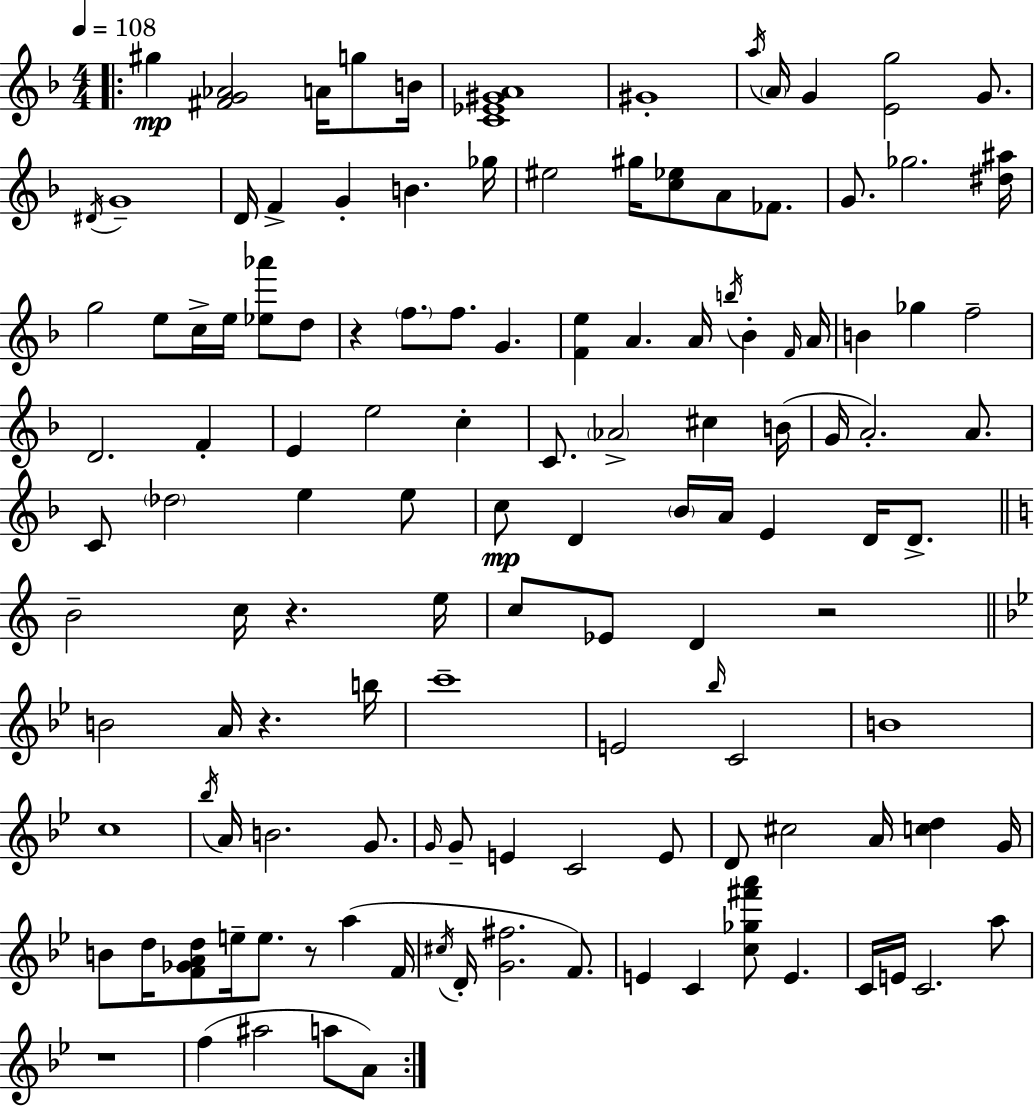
{
  \clef treble
  \numericTimeSignature
  \time 4/4
  \key d \minor
  \tempo 4 = 108
  \repeat volta 2 { \bar ".|:" gis''4\mp <fis' g' aes'>2 a'16 g''8 b'16 | <c' ees' gis' a'>1 | gis'1-. | \acciaccatura { a''16 } \parenthesize a'16 g'4 <e' g''>2 g'8. | \break \acciaccatura { dis'16 } g'1-- | d'16 f'4-> g'4-. b'4. ges''16 | eis''2 gis''16 <c'' ees''>8 a'8 fes'8. | g'8. ges''2. <dis'' ais''>16 | \break g''2 e''8 c''16-> e''16 <ees'' aes'''>8 d''8 | r4 \parenthesize f''8. f''8. g'4. | <f' e''>4 a'4. a'16 \acciaccatura { b''16 } bes'4-. \grace { f'16 } a'16 | b'4 ges''4 f''2-- | \break d'2. f'4-. | e'4 e''2 c''4-. | c'8. \parenthesize aes'2-> cis''4 b'16( | g'16 a'2.-.) a'8. | \break c'8 \parenthesize des''2 e''4 e''8 | c''8\mp d'4 \parenthesize bes'16 a'16 e'4 d'16 d'8.-> | \bar "||" \break \key a \minor b'2-- c''16 r4. e''16 | c''8 ees'8 d'4 r2 | \bar "||" \break \key g \minor b'2 a'16 r4. b''16 | c'''1-- | e'2 \grace { bes''16 } c'2 | b'1 | \break c''1 | \acciaccatura { bes''16 } a'16 b'2. g'8. | \grace { g'16 } g'8-- e'4 c'2 e'8 | d'8 cis''2 a'16 <c'' d''>4 g'16 | \break b'8 d''16 <f' ges' a' d''>8 e''16-- e''8. r8 a''4( f'16 | \acciaccatura { cis''16 } d'16-. <g' fis''>2. f'8.) | e'4 c'4 <c'' ges'' fis''' a'''>8 e'4. | c'16 e'16 c'2. a''8 | \break r1 | f''4( ais''2 a''8 a'8) | }
}